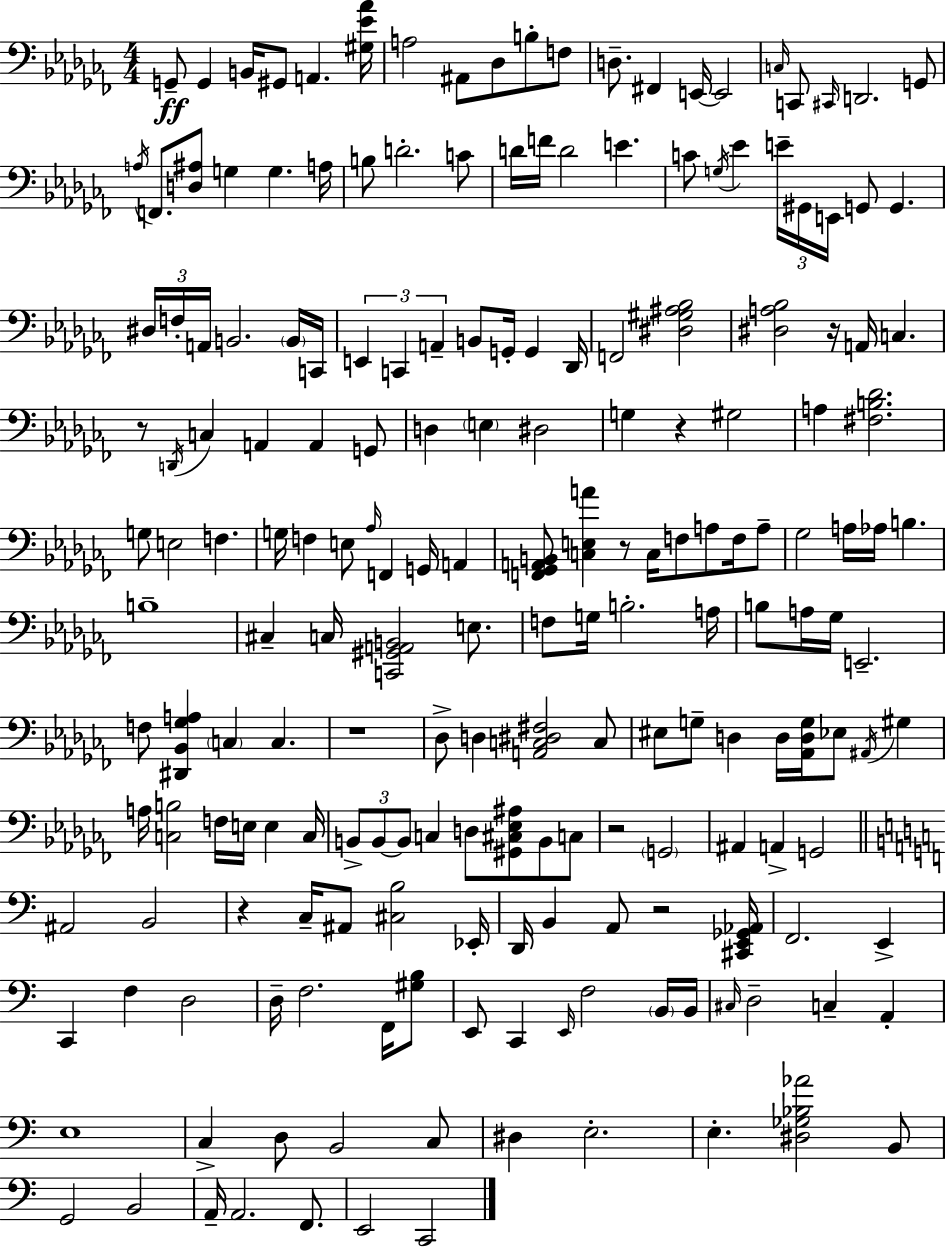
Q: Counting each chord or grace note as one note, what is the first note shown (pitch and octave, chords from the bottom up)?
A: G2